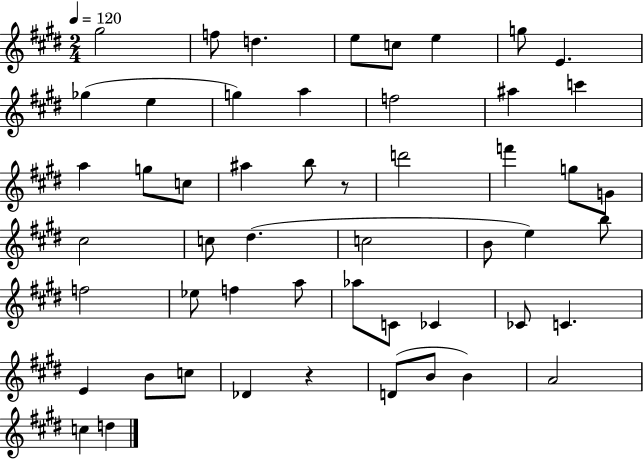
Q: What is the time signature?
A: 2/4